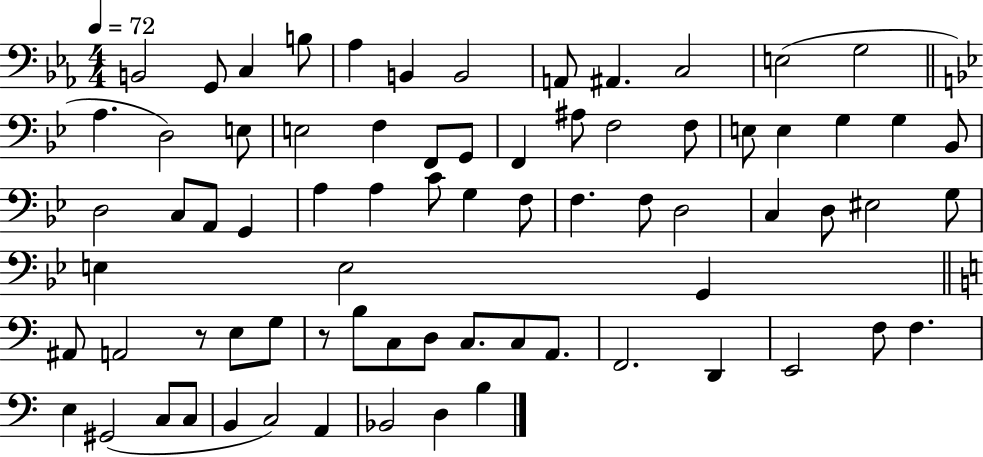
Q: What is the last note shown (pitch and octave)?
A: B3